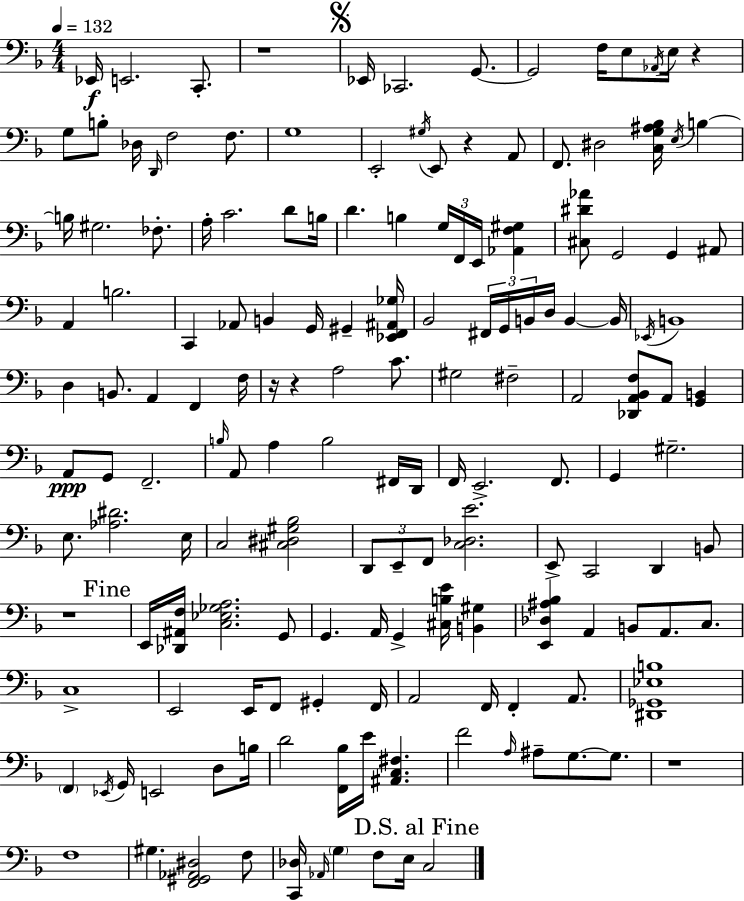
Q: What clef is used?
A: bass